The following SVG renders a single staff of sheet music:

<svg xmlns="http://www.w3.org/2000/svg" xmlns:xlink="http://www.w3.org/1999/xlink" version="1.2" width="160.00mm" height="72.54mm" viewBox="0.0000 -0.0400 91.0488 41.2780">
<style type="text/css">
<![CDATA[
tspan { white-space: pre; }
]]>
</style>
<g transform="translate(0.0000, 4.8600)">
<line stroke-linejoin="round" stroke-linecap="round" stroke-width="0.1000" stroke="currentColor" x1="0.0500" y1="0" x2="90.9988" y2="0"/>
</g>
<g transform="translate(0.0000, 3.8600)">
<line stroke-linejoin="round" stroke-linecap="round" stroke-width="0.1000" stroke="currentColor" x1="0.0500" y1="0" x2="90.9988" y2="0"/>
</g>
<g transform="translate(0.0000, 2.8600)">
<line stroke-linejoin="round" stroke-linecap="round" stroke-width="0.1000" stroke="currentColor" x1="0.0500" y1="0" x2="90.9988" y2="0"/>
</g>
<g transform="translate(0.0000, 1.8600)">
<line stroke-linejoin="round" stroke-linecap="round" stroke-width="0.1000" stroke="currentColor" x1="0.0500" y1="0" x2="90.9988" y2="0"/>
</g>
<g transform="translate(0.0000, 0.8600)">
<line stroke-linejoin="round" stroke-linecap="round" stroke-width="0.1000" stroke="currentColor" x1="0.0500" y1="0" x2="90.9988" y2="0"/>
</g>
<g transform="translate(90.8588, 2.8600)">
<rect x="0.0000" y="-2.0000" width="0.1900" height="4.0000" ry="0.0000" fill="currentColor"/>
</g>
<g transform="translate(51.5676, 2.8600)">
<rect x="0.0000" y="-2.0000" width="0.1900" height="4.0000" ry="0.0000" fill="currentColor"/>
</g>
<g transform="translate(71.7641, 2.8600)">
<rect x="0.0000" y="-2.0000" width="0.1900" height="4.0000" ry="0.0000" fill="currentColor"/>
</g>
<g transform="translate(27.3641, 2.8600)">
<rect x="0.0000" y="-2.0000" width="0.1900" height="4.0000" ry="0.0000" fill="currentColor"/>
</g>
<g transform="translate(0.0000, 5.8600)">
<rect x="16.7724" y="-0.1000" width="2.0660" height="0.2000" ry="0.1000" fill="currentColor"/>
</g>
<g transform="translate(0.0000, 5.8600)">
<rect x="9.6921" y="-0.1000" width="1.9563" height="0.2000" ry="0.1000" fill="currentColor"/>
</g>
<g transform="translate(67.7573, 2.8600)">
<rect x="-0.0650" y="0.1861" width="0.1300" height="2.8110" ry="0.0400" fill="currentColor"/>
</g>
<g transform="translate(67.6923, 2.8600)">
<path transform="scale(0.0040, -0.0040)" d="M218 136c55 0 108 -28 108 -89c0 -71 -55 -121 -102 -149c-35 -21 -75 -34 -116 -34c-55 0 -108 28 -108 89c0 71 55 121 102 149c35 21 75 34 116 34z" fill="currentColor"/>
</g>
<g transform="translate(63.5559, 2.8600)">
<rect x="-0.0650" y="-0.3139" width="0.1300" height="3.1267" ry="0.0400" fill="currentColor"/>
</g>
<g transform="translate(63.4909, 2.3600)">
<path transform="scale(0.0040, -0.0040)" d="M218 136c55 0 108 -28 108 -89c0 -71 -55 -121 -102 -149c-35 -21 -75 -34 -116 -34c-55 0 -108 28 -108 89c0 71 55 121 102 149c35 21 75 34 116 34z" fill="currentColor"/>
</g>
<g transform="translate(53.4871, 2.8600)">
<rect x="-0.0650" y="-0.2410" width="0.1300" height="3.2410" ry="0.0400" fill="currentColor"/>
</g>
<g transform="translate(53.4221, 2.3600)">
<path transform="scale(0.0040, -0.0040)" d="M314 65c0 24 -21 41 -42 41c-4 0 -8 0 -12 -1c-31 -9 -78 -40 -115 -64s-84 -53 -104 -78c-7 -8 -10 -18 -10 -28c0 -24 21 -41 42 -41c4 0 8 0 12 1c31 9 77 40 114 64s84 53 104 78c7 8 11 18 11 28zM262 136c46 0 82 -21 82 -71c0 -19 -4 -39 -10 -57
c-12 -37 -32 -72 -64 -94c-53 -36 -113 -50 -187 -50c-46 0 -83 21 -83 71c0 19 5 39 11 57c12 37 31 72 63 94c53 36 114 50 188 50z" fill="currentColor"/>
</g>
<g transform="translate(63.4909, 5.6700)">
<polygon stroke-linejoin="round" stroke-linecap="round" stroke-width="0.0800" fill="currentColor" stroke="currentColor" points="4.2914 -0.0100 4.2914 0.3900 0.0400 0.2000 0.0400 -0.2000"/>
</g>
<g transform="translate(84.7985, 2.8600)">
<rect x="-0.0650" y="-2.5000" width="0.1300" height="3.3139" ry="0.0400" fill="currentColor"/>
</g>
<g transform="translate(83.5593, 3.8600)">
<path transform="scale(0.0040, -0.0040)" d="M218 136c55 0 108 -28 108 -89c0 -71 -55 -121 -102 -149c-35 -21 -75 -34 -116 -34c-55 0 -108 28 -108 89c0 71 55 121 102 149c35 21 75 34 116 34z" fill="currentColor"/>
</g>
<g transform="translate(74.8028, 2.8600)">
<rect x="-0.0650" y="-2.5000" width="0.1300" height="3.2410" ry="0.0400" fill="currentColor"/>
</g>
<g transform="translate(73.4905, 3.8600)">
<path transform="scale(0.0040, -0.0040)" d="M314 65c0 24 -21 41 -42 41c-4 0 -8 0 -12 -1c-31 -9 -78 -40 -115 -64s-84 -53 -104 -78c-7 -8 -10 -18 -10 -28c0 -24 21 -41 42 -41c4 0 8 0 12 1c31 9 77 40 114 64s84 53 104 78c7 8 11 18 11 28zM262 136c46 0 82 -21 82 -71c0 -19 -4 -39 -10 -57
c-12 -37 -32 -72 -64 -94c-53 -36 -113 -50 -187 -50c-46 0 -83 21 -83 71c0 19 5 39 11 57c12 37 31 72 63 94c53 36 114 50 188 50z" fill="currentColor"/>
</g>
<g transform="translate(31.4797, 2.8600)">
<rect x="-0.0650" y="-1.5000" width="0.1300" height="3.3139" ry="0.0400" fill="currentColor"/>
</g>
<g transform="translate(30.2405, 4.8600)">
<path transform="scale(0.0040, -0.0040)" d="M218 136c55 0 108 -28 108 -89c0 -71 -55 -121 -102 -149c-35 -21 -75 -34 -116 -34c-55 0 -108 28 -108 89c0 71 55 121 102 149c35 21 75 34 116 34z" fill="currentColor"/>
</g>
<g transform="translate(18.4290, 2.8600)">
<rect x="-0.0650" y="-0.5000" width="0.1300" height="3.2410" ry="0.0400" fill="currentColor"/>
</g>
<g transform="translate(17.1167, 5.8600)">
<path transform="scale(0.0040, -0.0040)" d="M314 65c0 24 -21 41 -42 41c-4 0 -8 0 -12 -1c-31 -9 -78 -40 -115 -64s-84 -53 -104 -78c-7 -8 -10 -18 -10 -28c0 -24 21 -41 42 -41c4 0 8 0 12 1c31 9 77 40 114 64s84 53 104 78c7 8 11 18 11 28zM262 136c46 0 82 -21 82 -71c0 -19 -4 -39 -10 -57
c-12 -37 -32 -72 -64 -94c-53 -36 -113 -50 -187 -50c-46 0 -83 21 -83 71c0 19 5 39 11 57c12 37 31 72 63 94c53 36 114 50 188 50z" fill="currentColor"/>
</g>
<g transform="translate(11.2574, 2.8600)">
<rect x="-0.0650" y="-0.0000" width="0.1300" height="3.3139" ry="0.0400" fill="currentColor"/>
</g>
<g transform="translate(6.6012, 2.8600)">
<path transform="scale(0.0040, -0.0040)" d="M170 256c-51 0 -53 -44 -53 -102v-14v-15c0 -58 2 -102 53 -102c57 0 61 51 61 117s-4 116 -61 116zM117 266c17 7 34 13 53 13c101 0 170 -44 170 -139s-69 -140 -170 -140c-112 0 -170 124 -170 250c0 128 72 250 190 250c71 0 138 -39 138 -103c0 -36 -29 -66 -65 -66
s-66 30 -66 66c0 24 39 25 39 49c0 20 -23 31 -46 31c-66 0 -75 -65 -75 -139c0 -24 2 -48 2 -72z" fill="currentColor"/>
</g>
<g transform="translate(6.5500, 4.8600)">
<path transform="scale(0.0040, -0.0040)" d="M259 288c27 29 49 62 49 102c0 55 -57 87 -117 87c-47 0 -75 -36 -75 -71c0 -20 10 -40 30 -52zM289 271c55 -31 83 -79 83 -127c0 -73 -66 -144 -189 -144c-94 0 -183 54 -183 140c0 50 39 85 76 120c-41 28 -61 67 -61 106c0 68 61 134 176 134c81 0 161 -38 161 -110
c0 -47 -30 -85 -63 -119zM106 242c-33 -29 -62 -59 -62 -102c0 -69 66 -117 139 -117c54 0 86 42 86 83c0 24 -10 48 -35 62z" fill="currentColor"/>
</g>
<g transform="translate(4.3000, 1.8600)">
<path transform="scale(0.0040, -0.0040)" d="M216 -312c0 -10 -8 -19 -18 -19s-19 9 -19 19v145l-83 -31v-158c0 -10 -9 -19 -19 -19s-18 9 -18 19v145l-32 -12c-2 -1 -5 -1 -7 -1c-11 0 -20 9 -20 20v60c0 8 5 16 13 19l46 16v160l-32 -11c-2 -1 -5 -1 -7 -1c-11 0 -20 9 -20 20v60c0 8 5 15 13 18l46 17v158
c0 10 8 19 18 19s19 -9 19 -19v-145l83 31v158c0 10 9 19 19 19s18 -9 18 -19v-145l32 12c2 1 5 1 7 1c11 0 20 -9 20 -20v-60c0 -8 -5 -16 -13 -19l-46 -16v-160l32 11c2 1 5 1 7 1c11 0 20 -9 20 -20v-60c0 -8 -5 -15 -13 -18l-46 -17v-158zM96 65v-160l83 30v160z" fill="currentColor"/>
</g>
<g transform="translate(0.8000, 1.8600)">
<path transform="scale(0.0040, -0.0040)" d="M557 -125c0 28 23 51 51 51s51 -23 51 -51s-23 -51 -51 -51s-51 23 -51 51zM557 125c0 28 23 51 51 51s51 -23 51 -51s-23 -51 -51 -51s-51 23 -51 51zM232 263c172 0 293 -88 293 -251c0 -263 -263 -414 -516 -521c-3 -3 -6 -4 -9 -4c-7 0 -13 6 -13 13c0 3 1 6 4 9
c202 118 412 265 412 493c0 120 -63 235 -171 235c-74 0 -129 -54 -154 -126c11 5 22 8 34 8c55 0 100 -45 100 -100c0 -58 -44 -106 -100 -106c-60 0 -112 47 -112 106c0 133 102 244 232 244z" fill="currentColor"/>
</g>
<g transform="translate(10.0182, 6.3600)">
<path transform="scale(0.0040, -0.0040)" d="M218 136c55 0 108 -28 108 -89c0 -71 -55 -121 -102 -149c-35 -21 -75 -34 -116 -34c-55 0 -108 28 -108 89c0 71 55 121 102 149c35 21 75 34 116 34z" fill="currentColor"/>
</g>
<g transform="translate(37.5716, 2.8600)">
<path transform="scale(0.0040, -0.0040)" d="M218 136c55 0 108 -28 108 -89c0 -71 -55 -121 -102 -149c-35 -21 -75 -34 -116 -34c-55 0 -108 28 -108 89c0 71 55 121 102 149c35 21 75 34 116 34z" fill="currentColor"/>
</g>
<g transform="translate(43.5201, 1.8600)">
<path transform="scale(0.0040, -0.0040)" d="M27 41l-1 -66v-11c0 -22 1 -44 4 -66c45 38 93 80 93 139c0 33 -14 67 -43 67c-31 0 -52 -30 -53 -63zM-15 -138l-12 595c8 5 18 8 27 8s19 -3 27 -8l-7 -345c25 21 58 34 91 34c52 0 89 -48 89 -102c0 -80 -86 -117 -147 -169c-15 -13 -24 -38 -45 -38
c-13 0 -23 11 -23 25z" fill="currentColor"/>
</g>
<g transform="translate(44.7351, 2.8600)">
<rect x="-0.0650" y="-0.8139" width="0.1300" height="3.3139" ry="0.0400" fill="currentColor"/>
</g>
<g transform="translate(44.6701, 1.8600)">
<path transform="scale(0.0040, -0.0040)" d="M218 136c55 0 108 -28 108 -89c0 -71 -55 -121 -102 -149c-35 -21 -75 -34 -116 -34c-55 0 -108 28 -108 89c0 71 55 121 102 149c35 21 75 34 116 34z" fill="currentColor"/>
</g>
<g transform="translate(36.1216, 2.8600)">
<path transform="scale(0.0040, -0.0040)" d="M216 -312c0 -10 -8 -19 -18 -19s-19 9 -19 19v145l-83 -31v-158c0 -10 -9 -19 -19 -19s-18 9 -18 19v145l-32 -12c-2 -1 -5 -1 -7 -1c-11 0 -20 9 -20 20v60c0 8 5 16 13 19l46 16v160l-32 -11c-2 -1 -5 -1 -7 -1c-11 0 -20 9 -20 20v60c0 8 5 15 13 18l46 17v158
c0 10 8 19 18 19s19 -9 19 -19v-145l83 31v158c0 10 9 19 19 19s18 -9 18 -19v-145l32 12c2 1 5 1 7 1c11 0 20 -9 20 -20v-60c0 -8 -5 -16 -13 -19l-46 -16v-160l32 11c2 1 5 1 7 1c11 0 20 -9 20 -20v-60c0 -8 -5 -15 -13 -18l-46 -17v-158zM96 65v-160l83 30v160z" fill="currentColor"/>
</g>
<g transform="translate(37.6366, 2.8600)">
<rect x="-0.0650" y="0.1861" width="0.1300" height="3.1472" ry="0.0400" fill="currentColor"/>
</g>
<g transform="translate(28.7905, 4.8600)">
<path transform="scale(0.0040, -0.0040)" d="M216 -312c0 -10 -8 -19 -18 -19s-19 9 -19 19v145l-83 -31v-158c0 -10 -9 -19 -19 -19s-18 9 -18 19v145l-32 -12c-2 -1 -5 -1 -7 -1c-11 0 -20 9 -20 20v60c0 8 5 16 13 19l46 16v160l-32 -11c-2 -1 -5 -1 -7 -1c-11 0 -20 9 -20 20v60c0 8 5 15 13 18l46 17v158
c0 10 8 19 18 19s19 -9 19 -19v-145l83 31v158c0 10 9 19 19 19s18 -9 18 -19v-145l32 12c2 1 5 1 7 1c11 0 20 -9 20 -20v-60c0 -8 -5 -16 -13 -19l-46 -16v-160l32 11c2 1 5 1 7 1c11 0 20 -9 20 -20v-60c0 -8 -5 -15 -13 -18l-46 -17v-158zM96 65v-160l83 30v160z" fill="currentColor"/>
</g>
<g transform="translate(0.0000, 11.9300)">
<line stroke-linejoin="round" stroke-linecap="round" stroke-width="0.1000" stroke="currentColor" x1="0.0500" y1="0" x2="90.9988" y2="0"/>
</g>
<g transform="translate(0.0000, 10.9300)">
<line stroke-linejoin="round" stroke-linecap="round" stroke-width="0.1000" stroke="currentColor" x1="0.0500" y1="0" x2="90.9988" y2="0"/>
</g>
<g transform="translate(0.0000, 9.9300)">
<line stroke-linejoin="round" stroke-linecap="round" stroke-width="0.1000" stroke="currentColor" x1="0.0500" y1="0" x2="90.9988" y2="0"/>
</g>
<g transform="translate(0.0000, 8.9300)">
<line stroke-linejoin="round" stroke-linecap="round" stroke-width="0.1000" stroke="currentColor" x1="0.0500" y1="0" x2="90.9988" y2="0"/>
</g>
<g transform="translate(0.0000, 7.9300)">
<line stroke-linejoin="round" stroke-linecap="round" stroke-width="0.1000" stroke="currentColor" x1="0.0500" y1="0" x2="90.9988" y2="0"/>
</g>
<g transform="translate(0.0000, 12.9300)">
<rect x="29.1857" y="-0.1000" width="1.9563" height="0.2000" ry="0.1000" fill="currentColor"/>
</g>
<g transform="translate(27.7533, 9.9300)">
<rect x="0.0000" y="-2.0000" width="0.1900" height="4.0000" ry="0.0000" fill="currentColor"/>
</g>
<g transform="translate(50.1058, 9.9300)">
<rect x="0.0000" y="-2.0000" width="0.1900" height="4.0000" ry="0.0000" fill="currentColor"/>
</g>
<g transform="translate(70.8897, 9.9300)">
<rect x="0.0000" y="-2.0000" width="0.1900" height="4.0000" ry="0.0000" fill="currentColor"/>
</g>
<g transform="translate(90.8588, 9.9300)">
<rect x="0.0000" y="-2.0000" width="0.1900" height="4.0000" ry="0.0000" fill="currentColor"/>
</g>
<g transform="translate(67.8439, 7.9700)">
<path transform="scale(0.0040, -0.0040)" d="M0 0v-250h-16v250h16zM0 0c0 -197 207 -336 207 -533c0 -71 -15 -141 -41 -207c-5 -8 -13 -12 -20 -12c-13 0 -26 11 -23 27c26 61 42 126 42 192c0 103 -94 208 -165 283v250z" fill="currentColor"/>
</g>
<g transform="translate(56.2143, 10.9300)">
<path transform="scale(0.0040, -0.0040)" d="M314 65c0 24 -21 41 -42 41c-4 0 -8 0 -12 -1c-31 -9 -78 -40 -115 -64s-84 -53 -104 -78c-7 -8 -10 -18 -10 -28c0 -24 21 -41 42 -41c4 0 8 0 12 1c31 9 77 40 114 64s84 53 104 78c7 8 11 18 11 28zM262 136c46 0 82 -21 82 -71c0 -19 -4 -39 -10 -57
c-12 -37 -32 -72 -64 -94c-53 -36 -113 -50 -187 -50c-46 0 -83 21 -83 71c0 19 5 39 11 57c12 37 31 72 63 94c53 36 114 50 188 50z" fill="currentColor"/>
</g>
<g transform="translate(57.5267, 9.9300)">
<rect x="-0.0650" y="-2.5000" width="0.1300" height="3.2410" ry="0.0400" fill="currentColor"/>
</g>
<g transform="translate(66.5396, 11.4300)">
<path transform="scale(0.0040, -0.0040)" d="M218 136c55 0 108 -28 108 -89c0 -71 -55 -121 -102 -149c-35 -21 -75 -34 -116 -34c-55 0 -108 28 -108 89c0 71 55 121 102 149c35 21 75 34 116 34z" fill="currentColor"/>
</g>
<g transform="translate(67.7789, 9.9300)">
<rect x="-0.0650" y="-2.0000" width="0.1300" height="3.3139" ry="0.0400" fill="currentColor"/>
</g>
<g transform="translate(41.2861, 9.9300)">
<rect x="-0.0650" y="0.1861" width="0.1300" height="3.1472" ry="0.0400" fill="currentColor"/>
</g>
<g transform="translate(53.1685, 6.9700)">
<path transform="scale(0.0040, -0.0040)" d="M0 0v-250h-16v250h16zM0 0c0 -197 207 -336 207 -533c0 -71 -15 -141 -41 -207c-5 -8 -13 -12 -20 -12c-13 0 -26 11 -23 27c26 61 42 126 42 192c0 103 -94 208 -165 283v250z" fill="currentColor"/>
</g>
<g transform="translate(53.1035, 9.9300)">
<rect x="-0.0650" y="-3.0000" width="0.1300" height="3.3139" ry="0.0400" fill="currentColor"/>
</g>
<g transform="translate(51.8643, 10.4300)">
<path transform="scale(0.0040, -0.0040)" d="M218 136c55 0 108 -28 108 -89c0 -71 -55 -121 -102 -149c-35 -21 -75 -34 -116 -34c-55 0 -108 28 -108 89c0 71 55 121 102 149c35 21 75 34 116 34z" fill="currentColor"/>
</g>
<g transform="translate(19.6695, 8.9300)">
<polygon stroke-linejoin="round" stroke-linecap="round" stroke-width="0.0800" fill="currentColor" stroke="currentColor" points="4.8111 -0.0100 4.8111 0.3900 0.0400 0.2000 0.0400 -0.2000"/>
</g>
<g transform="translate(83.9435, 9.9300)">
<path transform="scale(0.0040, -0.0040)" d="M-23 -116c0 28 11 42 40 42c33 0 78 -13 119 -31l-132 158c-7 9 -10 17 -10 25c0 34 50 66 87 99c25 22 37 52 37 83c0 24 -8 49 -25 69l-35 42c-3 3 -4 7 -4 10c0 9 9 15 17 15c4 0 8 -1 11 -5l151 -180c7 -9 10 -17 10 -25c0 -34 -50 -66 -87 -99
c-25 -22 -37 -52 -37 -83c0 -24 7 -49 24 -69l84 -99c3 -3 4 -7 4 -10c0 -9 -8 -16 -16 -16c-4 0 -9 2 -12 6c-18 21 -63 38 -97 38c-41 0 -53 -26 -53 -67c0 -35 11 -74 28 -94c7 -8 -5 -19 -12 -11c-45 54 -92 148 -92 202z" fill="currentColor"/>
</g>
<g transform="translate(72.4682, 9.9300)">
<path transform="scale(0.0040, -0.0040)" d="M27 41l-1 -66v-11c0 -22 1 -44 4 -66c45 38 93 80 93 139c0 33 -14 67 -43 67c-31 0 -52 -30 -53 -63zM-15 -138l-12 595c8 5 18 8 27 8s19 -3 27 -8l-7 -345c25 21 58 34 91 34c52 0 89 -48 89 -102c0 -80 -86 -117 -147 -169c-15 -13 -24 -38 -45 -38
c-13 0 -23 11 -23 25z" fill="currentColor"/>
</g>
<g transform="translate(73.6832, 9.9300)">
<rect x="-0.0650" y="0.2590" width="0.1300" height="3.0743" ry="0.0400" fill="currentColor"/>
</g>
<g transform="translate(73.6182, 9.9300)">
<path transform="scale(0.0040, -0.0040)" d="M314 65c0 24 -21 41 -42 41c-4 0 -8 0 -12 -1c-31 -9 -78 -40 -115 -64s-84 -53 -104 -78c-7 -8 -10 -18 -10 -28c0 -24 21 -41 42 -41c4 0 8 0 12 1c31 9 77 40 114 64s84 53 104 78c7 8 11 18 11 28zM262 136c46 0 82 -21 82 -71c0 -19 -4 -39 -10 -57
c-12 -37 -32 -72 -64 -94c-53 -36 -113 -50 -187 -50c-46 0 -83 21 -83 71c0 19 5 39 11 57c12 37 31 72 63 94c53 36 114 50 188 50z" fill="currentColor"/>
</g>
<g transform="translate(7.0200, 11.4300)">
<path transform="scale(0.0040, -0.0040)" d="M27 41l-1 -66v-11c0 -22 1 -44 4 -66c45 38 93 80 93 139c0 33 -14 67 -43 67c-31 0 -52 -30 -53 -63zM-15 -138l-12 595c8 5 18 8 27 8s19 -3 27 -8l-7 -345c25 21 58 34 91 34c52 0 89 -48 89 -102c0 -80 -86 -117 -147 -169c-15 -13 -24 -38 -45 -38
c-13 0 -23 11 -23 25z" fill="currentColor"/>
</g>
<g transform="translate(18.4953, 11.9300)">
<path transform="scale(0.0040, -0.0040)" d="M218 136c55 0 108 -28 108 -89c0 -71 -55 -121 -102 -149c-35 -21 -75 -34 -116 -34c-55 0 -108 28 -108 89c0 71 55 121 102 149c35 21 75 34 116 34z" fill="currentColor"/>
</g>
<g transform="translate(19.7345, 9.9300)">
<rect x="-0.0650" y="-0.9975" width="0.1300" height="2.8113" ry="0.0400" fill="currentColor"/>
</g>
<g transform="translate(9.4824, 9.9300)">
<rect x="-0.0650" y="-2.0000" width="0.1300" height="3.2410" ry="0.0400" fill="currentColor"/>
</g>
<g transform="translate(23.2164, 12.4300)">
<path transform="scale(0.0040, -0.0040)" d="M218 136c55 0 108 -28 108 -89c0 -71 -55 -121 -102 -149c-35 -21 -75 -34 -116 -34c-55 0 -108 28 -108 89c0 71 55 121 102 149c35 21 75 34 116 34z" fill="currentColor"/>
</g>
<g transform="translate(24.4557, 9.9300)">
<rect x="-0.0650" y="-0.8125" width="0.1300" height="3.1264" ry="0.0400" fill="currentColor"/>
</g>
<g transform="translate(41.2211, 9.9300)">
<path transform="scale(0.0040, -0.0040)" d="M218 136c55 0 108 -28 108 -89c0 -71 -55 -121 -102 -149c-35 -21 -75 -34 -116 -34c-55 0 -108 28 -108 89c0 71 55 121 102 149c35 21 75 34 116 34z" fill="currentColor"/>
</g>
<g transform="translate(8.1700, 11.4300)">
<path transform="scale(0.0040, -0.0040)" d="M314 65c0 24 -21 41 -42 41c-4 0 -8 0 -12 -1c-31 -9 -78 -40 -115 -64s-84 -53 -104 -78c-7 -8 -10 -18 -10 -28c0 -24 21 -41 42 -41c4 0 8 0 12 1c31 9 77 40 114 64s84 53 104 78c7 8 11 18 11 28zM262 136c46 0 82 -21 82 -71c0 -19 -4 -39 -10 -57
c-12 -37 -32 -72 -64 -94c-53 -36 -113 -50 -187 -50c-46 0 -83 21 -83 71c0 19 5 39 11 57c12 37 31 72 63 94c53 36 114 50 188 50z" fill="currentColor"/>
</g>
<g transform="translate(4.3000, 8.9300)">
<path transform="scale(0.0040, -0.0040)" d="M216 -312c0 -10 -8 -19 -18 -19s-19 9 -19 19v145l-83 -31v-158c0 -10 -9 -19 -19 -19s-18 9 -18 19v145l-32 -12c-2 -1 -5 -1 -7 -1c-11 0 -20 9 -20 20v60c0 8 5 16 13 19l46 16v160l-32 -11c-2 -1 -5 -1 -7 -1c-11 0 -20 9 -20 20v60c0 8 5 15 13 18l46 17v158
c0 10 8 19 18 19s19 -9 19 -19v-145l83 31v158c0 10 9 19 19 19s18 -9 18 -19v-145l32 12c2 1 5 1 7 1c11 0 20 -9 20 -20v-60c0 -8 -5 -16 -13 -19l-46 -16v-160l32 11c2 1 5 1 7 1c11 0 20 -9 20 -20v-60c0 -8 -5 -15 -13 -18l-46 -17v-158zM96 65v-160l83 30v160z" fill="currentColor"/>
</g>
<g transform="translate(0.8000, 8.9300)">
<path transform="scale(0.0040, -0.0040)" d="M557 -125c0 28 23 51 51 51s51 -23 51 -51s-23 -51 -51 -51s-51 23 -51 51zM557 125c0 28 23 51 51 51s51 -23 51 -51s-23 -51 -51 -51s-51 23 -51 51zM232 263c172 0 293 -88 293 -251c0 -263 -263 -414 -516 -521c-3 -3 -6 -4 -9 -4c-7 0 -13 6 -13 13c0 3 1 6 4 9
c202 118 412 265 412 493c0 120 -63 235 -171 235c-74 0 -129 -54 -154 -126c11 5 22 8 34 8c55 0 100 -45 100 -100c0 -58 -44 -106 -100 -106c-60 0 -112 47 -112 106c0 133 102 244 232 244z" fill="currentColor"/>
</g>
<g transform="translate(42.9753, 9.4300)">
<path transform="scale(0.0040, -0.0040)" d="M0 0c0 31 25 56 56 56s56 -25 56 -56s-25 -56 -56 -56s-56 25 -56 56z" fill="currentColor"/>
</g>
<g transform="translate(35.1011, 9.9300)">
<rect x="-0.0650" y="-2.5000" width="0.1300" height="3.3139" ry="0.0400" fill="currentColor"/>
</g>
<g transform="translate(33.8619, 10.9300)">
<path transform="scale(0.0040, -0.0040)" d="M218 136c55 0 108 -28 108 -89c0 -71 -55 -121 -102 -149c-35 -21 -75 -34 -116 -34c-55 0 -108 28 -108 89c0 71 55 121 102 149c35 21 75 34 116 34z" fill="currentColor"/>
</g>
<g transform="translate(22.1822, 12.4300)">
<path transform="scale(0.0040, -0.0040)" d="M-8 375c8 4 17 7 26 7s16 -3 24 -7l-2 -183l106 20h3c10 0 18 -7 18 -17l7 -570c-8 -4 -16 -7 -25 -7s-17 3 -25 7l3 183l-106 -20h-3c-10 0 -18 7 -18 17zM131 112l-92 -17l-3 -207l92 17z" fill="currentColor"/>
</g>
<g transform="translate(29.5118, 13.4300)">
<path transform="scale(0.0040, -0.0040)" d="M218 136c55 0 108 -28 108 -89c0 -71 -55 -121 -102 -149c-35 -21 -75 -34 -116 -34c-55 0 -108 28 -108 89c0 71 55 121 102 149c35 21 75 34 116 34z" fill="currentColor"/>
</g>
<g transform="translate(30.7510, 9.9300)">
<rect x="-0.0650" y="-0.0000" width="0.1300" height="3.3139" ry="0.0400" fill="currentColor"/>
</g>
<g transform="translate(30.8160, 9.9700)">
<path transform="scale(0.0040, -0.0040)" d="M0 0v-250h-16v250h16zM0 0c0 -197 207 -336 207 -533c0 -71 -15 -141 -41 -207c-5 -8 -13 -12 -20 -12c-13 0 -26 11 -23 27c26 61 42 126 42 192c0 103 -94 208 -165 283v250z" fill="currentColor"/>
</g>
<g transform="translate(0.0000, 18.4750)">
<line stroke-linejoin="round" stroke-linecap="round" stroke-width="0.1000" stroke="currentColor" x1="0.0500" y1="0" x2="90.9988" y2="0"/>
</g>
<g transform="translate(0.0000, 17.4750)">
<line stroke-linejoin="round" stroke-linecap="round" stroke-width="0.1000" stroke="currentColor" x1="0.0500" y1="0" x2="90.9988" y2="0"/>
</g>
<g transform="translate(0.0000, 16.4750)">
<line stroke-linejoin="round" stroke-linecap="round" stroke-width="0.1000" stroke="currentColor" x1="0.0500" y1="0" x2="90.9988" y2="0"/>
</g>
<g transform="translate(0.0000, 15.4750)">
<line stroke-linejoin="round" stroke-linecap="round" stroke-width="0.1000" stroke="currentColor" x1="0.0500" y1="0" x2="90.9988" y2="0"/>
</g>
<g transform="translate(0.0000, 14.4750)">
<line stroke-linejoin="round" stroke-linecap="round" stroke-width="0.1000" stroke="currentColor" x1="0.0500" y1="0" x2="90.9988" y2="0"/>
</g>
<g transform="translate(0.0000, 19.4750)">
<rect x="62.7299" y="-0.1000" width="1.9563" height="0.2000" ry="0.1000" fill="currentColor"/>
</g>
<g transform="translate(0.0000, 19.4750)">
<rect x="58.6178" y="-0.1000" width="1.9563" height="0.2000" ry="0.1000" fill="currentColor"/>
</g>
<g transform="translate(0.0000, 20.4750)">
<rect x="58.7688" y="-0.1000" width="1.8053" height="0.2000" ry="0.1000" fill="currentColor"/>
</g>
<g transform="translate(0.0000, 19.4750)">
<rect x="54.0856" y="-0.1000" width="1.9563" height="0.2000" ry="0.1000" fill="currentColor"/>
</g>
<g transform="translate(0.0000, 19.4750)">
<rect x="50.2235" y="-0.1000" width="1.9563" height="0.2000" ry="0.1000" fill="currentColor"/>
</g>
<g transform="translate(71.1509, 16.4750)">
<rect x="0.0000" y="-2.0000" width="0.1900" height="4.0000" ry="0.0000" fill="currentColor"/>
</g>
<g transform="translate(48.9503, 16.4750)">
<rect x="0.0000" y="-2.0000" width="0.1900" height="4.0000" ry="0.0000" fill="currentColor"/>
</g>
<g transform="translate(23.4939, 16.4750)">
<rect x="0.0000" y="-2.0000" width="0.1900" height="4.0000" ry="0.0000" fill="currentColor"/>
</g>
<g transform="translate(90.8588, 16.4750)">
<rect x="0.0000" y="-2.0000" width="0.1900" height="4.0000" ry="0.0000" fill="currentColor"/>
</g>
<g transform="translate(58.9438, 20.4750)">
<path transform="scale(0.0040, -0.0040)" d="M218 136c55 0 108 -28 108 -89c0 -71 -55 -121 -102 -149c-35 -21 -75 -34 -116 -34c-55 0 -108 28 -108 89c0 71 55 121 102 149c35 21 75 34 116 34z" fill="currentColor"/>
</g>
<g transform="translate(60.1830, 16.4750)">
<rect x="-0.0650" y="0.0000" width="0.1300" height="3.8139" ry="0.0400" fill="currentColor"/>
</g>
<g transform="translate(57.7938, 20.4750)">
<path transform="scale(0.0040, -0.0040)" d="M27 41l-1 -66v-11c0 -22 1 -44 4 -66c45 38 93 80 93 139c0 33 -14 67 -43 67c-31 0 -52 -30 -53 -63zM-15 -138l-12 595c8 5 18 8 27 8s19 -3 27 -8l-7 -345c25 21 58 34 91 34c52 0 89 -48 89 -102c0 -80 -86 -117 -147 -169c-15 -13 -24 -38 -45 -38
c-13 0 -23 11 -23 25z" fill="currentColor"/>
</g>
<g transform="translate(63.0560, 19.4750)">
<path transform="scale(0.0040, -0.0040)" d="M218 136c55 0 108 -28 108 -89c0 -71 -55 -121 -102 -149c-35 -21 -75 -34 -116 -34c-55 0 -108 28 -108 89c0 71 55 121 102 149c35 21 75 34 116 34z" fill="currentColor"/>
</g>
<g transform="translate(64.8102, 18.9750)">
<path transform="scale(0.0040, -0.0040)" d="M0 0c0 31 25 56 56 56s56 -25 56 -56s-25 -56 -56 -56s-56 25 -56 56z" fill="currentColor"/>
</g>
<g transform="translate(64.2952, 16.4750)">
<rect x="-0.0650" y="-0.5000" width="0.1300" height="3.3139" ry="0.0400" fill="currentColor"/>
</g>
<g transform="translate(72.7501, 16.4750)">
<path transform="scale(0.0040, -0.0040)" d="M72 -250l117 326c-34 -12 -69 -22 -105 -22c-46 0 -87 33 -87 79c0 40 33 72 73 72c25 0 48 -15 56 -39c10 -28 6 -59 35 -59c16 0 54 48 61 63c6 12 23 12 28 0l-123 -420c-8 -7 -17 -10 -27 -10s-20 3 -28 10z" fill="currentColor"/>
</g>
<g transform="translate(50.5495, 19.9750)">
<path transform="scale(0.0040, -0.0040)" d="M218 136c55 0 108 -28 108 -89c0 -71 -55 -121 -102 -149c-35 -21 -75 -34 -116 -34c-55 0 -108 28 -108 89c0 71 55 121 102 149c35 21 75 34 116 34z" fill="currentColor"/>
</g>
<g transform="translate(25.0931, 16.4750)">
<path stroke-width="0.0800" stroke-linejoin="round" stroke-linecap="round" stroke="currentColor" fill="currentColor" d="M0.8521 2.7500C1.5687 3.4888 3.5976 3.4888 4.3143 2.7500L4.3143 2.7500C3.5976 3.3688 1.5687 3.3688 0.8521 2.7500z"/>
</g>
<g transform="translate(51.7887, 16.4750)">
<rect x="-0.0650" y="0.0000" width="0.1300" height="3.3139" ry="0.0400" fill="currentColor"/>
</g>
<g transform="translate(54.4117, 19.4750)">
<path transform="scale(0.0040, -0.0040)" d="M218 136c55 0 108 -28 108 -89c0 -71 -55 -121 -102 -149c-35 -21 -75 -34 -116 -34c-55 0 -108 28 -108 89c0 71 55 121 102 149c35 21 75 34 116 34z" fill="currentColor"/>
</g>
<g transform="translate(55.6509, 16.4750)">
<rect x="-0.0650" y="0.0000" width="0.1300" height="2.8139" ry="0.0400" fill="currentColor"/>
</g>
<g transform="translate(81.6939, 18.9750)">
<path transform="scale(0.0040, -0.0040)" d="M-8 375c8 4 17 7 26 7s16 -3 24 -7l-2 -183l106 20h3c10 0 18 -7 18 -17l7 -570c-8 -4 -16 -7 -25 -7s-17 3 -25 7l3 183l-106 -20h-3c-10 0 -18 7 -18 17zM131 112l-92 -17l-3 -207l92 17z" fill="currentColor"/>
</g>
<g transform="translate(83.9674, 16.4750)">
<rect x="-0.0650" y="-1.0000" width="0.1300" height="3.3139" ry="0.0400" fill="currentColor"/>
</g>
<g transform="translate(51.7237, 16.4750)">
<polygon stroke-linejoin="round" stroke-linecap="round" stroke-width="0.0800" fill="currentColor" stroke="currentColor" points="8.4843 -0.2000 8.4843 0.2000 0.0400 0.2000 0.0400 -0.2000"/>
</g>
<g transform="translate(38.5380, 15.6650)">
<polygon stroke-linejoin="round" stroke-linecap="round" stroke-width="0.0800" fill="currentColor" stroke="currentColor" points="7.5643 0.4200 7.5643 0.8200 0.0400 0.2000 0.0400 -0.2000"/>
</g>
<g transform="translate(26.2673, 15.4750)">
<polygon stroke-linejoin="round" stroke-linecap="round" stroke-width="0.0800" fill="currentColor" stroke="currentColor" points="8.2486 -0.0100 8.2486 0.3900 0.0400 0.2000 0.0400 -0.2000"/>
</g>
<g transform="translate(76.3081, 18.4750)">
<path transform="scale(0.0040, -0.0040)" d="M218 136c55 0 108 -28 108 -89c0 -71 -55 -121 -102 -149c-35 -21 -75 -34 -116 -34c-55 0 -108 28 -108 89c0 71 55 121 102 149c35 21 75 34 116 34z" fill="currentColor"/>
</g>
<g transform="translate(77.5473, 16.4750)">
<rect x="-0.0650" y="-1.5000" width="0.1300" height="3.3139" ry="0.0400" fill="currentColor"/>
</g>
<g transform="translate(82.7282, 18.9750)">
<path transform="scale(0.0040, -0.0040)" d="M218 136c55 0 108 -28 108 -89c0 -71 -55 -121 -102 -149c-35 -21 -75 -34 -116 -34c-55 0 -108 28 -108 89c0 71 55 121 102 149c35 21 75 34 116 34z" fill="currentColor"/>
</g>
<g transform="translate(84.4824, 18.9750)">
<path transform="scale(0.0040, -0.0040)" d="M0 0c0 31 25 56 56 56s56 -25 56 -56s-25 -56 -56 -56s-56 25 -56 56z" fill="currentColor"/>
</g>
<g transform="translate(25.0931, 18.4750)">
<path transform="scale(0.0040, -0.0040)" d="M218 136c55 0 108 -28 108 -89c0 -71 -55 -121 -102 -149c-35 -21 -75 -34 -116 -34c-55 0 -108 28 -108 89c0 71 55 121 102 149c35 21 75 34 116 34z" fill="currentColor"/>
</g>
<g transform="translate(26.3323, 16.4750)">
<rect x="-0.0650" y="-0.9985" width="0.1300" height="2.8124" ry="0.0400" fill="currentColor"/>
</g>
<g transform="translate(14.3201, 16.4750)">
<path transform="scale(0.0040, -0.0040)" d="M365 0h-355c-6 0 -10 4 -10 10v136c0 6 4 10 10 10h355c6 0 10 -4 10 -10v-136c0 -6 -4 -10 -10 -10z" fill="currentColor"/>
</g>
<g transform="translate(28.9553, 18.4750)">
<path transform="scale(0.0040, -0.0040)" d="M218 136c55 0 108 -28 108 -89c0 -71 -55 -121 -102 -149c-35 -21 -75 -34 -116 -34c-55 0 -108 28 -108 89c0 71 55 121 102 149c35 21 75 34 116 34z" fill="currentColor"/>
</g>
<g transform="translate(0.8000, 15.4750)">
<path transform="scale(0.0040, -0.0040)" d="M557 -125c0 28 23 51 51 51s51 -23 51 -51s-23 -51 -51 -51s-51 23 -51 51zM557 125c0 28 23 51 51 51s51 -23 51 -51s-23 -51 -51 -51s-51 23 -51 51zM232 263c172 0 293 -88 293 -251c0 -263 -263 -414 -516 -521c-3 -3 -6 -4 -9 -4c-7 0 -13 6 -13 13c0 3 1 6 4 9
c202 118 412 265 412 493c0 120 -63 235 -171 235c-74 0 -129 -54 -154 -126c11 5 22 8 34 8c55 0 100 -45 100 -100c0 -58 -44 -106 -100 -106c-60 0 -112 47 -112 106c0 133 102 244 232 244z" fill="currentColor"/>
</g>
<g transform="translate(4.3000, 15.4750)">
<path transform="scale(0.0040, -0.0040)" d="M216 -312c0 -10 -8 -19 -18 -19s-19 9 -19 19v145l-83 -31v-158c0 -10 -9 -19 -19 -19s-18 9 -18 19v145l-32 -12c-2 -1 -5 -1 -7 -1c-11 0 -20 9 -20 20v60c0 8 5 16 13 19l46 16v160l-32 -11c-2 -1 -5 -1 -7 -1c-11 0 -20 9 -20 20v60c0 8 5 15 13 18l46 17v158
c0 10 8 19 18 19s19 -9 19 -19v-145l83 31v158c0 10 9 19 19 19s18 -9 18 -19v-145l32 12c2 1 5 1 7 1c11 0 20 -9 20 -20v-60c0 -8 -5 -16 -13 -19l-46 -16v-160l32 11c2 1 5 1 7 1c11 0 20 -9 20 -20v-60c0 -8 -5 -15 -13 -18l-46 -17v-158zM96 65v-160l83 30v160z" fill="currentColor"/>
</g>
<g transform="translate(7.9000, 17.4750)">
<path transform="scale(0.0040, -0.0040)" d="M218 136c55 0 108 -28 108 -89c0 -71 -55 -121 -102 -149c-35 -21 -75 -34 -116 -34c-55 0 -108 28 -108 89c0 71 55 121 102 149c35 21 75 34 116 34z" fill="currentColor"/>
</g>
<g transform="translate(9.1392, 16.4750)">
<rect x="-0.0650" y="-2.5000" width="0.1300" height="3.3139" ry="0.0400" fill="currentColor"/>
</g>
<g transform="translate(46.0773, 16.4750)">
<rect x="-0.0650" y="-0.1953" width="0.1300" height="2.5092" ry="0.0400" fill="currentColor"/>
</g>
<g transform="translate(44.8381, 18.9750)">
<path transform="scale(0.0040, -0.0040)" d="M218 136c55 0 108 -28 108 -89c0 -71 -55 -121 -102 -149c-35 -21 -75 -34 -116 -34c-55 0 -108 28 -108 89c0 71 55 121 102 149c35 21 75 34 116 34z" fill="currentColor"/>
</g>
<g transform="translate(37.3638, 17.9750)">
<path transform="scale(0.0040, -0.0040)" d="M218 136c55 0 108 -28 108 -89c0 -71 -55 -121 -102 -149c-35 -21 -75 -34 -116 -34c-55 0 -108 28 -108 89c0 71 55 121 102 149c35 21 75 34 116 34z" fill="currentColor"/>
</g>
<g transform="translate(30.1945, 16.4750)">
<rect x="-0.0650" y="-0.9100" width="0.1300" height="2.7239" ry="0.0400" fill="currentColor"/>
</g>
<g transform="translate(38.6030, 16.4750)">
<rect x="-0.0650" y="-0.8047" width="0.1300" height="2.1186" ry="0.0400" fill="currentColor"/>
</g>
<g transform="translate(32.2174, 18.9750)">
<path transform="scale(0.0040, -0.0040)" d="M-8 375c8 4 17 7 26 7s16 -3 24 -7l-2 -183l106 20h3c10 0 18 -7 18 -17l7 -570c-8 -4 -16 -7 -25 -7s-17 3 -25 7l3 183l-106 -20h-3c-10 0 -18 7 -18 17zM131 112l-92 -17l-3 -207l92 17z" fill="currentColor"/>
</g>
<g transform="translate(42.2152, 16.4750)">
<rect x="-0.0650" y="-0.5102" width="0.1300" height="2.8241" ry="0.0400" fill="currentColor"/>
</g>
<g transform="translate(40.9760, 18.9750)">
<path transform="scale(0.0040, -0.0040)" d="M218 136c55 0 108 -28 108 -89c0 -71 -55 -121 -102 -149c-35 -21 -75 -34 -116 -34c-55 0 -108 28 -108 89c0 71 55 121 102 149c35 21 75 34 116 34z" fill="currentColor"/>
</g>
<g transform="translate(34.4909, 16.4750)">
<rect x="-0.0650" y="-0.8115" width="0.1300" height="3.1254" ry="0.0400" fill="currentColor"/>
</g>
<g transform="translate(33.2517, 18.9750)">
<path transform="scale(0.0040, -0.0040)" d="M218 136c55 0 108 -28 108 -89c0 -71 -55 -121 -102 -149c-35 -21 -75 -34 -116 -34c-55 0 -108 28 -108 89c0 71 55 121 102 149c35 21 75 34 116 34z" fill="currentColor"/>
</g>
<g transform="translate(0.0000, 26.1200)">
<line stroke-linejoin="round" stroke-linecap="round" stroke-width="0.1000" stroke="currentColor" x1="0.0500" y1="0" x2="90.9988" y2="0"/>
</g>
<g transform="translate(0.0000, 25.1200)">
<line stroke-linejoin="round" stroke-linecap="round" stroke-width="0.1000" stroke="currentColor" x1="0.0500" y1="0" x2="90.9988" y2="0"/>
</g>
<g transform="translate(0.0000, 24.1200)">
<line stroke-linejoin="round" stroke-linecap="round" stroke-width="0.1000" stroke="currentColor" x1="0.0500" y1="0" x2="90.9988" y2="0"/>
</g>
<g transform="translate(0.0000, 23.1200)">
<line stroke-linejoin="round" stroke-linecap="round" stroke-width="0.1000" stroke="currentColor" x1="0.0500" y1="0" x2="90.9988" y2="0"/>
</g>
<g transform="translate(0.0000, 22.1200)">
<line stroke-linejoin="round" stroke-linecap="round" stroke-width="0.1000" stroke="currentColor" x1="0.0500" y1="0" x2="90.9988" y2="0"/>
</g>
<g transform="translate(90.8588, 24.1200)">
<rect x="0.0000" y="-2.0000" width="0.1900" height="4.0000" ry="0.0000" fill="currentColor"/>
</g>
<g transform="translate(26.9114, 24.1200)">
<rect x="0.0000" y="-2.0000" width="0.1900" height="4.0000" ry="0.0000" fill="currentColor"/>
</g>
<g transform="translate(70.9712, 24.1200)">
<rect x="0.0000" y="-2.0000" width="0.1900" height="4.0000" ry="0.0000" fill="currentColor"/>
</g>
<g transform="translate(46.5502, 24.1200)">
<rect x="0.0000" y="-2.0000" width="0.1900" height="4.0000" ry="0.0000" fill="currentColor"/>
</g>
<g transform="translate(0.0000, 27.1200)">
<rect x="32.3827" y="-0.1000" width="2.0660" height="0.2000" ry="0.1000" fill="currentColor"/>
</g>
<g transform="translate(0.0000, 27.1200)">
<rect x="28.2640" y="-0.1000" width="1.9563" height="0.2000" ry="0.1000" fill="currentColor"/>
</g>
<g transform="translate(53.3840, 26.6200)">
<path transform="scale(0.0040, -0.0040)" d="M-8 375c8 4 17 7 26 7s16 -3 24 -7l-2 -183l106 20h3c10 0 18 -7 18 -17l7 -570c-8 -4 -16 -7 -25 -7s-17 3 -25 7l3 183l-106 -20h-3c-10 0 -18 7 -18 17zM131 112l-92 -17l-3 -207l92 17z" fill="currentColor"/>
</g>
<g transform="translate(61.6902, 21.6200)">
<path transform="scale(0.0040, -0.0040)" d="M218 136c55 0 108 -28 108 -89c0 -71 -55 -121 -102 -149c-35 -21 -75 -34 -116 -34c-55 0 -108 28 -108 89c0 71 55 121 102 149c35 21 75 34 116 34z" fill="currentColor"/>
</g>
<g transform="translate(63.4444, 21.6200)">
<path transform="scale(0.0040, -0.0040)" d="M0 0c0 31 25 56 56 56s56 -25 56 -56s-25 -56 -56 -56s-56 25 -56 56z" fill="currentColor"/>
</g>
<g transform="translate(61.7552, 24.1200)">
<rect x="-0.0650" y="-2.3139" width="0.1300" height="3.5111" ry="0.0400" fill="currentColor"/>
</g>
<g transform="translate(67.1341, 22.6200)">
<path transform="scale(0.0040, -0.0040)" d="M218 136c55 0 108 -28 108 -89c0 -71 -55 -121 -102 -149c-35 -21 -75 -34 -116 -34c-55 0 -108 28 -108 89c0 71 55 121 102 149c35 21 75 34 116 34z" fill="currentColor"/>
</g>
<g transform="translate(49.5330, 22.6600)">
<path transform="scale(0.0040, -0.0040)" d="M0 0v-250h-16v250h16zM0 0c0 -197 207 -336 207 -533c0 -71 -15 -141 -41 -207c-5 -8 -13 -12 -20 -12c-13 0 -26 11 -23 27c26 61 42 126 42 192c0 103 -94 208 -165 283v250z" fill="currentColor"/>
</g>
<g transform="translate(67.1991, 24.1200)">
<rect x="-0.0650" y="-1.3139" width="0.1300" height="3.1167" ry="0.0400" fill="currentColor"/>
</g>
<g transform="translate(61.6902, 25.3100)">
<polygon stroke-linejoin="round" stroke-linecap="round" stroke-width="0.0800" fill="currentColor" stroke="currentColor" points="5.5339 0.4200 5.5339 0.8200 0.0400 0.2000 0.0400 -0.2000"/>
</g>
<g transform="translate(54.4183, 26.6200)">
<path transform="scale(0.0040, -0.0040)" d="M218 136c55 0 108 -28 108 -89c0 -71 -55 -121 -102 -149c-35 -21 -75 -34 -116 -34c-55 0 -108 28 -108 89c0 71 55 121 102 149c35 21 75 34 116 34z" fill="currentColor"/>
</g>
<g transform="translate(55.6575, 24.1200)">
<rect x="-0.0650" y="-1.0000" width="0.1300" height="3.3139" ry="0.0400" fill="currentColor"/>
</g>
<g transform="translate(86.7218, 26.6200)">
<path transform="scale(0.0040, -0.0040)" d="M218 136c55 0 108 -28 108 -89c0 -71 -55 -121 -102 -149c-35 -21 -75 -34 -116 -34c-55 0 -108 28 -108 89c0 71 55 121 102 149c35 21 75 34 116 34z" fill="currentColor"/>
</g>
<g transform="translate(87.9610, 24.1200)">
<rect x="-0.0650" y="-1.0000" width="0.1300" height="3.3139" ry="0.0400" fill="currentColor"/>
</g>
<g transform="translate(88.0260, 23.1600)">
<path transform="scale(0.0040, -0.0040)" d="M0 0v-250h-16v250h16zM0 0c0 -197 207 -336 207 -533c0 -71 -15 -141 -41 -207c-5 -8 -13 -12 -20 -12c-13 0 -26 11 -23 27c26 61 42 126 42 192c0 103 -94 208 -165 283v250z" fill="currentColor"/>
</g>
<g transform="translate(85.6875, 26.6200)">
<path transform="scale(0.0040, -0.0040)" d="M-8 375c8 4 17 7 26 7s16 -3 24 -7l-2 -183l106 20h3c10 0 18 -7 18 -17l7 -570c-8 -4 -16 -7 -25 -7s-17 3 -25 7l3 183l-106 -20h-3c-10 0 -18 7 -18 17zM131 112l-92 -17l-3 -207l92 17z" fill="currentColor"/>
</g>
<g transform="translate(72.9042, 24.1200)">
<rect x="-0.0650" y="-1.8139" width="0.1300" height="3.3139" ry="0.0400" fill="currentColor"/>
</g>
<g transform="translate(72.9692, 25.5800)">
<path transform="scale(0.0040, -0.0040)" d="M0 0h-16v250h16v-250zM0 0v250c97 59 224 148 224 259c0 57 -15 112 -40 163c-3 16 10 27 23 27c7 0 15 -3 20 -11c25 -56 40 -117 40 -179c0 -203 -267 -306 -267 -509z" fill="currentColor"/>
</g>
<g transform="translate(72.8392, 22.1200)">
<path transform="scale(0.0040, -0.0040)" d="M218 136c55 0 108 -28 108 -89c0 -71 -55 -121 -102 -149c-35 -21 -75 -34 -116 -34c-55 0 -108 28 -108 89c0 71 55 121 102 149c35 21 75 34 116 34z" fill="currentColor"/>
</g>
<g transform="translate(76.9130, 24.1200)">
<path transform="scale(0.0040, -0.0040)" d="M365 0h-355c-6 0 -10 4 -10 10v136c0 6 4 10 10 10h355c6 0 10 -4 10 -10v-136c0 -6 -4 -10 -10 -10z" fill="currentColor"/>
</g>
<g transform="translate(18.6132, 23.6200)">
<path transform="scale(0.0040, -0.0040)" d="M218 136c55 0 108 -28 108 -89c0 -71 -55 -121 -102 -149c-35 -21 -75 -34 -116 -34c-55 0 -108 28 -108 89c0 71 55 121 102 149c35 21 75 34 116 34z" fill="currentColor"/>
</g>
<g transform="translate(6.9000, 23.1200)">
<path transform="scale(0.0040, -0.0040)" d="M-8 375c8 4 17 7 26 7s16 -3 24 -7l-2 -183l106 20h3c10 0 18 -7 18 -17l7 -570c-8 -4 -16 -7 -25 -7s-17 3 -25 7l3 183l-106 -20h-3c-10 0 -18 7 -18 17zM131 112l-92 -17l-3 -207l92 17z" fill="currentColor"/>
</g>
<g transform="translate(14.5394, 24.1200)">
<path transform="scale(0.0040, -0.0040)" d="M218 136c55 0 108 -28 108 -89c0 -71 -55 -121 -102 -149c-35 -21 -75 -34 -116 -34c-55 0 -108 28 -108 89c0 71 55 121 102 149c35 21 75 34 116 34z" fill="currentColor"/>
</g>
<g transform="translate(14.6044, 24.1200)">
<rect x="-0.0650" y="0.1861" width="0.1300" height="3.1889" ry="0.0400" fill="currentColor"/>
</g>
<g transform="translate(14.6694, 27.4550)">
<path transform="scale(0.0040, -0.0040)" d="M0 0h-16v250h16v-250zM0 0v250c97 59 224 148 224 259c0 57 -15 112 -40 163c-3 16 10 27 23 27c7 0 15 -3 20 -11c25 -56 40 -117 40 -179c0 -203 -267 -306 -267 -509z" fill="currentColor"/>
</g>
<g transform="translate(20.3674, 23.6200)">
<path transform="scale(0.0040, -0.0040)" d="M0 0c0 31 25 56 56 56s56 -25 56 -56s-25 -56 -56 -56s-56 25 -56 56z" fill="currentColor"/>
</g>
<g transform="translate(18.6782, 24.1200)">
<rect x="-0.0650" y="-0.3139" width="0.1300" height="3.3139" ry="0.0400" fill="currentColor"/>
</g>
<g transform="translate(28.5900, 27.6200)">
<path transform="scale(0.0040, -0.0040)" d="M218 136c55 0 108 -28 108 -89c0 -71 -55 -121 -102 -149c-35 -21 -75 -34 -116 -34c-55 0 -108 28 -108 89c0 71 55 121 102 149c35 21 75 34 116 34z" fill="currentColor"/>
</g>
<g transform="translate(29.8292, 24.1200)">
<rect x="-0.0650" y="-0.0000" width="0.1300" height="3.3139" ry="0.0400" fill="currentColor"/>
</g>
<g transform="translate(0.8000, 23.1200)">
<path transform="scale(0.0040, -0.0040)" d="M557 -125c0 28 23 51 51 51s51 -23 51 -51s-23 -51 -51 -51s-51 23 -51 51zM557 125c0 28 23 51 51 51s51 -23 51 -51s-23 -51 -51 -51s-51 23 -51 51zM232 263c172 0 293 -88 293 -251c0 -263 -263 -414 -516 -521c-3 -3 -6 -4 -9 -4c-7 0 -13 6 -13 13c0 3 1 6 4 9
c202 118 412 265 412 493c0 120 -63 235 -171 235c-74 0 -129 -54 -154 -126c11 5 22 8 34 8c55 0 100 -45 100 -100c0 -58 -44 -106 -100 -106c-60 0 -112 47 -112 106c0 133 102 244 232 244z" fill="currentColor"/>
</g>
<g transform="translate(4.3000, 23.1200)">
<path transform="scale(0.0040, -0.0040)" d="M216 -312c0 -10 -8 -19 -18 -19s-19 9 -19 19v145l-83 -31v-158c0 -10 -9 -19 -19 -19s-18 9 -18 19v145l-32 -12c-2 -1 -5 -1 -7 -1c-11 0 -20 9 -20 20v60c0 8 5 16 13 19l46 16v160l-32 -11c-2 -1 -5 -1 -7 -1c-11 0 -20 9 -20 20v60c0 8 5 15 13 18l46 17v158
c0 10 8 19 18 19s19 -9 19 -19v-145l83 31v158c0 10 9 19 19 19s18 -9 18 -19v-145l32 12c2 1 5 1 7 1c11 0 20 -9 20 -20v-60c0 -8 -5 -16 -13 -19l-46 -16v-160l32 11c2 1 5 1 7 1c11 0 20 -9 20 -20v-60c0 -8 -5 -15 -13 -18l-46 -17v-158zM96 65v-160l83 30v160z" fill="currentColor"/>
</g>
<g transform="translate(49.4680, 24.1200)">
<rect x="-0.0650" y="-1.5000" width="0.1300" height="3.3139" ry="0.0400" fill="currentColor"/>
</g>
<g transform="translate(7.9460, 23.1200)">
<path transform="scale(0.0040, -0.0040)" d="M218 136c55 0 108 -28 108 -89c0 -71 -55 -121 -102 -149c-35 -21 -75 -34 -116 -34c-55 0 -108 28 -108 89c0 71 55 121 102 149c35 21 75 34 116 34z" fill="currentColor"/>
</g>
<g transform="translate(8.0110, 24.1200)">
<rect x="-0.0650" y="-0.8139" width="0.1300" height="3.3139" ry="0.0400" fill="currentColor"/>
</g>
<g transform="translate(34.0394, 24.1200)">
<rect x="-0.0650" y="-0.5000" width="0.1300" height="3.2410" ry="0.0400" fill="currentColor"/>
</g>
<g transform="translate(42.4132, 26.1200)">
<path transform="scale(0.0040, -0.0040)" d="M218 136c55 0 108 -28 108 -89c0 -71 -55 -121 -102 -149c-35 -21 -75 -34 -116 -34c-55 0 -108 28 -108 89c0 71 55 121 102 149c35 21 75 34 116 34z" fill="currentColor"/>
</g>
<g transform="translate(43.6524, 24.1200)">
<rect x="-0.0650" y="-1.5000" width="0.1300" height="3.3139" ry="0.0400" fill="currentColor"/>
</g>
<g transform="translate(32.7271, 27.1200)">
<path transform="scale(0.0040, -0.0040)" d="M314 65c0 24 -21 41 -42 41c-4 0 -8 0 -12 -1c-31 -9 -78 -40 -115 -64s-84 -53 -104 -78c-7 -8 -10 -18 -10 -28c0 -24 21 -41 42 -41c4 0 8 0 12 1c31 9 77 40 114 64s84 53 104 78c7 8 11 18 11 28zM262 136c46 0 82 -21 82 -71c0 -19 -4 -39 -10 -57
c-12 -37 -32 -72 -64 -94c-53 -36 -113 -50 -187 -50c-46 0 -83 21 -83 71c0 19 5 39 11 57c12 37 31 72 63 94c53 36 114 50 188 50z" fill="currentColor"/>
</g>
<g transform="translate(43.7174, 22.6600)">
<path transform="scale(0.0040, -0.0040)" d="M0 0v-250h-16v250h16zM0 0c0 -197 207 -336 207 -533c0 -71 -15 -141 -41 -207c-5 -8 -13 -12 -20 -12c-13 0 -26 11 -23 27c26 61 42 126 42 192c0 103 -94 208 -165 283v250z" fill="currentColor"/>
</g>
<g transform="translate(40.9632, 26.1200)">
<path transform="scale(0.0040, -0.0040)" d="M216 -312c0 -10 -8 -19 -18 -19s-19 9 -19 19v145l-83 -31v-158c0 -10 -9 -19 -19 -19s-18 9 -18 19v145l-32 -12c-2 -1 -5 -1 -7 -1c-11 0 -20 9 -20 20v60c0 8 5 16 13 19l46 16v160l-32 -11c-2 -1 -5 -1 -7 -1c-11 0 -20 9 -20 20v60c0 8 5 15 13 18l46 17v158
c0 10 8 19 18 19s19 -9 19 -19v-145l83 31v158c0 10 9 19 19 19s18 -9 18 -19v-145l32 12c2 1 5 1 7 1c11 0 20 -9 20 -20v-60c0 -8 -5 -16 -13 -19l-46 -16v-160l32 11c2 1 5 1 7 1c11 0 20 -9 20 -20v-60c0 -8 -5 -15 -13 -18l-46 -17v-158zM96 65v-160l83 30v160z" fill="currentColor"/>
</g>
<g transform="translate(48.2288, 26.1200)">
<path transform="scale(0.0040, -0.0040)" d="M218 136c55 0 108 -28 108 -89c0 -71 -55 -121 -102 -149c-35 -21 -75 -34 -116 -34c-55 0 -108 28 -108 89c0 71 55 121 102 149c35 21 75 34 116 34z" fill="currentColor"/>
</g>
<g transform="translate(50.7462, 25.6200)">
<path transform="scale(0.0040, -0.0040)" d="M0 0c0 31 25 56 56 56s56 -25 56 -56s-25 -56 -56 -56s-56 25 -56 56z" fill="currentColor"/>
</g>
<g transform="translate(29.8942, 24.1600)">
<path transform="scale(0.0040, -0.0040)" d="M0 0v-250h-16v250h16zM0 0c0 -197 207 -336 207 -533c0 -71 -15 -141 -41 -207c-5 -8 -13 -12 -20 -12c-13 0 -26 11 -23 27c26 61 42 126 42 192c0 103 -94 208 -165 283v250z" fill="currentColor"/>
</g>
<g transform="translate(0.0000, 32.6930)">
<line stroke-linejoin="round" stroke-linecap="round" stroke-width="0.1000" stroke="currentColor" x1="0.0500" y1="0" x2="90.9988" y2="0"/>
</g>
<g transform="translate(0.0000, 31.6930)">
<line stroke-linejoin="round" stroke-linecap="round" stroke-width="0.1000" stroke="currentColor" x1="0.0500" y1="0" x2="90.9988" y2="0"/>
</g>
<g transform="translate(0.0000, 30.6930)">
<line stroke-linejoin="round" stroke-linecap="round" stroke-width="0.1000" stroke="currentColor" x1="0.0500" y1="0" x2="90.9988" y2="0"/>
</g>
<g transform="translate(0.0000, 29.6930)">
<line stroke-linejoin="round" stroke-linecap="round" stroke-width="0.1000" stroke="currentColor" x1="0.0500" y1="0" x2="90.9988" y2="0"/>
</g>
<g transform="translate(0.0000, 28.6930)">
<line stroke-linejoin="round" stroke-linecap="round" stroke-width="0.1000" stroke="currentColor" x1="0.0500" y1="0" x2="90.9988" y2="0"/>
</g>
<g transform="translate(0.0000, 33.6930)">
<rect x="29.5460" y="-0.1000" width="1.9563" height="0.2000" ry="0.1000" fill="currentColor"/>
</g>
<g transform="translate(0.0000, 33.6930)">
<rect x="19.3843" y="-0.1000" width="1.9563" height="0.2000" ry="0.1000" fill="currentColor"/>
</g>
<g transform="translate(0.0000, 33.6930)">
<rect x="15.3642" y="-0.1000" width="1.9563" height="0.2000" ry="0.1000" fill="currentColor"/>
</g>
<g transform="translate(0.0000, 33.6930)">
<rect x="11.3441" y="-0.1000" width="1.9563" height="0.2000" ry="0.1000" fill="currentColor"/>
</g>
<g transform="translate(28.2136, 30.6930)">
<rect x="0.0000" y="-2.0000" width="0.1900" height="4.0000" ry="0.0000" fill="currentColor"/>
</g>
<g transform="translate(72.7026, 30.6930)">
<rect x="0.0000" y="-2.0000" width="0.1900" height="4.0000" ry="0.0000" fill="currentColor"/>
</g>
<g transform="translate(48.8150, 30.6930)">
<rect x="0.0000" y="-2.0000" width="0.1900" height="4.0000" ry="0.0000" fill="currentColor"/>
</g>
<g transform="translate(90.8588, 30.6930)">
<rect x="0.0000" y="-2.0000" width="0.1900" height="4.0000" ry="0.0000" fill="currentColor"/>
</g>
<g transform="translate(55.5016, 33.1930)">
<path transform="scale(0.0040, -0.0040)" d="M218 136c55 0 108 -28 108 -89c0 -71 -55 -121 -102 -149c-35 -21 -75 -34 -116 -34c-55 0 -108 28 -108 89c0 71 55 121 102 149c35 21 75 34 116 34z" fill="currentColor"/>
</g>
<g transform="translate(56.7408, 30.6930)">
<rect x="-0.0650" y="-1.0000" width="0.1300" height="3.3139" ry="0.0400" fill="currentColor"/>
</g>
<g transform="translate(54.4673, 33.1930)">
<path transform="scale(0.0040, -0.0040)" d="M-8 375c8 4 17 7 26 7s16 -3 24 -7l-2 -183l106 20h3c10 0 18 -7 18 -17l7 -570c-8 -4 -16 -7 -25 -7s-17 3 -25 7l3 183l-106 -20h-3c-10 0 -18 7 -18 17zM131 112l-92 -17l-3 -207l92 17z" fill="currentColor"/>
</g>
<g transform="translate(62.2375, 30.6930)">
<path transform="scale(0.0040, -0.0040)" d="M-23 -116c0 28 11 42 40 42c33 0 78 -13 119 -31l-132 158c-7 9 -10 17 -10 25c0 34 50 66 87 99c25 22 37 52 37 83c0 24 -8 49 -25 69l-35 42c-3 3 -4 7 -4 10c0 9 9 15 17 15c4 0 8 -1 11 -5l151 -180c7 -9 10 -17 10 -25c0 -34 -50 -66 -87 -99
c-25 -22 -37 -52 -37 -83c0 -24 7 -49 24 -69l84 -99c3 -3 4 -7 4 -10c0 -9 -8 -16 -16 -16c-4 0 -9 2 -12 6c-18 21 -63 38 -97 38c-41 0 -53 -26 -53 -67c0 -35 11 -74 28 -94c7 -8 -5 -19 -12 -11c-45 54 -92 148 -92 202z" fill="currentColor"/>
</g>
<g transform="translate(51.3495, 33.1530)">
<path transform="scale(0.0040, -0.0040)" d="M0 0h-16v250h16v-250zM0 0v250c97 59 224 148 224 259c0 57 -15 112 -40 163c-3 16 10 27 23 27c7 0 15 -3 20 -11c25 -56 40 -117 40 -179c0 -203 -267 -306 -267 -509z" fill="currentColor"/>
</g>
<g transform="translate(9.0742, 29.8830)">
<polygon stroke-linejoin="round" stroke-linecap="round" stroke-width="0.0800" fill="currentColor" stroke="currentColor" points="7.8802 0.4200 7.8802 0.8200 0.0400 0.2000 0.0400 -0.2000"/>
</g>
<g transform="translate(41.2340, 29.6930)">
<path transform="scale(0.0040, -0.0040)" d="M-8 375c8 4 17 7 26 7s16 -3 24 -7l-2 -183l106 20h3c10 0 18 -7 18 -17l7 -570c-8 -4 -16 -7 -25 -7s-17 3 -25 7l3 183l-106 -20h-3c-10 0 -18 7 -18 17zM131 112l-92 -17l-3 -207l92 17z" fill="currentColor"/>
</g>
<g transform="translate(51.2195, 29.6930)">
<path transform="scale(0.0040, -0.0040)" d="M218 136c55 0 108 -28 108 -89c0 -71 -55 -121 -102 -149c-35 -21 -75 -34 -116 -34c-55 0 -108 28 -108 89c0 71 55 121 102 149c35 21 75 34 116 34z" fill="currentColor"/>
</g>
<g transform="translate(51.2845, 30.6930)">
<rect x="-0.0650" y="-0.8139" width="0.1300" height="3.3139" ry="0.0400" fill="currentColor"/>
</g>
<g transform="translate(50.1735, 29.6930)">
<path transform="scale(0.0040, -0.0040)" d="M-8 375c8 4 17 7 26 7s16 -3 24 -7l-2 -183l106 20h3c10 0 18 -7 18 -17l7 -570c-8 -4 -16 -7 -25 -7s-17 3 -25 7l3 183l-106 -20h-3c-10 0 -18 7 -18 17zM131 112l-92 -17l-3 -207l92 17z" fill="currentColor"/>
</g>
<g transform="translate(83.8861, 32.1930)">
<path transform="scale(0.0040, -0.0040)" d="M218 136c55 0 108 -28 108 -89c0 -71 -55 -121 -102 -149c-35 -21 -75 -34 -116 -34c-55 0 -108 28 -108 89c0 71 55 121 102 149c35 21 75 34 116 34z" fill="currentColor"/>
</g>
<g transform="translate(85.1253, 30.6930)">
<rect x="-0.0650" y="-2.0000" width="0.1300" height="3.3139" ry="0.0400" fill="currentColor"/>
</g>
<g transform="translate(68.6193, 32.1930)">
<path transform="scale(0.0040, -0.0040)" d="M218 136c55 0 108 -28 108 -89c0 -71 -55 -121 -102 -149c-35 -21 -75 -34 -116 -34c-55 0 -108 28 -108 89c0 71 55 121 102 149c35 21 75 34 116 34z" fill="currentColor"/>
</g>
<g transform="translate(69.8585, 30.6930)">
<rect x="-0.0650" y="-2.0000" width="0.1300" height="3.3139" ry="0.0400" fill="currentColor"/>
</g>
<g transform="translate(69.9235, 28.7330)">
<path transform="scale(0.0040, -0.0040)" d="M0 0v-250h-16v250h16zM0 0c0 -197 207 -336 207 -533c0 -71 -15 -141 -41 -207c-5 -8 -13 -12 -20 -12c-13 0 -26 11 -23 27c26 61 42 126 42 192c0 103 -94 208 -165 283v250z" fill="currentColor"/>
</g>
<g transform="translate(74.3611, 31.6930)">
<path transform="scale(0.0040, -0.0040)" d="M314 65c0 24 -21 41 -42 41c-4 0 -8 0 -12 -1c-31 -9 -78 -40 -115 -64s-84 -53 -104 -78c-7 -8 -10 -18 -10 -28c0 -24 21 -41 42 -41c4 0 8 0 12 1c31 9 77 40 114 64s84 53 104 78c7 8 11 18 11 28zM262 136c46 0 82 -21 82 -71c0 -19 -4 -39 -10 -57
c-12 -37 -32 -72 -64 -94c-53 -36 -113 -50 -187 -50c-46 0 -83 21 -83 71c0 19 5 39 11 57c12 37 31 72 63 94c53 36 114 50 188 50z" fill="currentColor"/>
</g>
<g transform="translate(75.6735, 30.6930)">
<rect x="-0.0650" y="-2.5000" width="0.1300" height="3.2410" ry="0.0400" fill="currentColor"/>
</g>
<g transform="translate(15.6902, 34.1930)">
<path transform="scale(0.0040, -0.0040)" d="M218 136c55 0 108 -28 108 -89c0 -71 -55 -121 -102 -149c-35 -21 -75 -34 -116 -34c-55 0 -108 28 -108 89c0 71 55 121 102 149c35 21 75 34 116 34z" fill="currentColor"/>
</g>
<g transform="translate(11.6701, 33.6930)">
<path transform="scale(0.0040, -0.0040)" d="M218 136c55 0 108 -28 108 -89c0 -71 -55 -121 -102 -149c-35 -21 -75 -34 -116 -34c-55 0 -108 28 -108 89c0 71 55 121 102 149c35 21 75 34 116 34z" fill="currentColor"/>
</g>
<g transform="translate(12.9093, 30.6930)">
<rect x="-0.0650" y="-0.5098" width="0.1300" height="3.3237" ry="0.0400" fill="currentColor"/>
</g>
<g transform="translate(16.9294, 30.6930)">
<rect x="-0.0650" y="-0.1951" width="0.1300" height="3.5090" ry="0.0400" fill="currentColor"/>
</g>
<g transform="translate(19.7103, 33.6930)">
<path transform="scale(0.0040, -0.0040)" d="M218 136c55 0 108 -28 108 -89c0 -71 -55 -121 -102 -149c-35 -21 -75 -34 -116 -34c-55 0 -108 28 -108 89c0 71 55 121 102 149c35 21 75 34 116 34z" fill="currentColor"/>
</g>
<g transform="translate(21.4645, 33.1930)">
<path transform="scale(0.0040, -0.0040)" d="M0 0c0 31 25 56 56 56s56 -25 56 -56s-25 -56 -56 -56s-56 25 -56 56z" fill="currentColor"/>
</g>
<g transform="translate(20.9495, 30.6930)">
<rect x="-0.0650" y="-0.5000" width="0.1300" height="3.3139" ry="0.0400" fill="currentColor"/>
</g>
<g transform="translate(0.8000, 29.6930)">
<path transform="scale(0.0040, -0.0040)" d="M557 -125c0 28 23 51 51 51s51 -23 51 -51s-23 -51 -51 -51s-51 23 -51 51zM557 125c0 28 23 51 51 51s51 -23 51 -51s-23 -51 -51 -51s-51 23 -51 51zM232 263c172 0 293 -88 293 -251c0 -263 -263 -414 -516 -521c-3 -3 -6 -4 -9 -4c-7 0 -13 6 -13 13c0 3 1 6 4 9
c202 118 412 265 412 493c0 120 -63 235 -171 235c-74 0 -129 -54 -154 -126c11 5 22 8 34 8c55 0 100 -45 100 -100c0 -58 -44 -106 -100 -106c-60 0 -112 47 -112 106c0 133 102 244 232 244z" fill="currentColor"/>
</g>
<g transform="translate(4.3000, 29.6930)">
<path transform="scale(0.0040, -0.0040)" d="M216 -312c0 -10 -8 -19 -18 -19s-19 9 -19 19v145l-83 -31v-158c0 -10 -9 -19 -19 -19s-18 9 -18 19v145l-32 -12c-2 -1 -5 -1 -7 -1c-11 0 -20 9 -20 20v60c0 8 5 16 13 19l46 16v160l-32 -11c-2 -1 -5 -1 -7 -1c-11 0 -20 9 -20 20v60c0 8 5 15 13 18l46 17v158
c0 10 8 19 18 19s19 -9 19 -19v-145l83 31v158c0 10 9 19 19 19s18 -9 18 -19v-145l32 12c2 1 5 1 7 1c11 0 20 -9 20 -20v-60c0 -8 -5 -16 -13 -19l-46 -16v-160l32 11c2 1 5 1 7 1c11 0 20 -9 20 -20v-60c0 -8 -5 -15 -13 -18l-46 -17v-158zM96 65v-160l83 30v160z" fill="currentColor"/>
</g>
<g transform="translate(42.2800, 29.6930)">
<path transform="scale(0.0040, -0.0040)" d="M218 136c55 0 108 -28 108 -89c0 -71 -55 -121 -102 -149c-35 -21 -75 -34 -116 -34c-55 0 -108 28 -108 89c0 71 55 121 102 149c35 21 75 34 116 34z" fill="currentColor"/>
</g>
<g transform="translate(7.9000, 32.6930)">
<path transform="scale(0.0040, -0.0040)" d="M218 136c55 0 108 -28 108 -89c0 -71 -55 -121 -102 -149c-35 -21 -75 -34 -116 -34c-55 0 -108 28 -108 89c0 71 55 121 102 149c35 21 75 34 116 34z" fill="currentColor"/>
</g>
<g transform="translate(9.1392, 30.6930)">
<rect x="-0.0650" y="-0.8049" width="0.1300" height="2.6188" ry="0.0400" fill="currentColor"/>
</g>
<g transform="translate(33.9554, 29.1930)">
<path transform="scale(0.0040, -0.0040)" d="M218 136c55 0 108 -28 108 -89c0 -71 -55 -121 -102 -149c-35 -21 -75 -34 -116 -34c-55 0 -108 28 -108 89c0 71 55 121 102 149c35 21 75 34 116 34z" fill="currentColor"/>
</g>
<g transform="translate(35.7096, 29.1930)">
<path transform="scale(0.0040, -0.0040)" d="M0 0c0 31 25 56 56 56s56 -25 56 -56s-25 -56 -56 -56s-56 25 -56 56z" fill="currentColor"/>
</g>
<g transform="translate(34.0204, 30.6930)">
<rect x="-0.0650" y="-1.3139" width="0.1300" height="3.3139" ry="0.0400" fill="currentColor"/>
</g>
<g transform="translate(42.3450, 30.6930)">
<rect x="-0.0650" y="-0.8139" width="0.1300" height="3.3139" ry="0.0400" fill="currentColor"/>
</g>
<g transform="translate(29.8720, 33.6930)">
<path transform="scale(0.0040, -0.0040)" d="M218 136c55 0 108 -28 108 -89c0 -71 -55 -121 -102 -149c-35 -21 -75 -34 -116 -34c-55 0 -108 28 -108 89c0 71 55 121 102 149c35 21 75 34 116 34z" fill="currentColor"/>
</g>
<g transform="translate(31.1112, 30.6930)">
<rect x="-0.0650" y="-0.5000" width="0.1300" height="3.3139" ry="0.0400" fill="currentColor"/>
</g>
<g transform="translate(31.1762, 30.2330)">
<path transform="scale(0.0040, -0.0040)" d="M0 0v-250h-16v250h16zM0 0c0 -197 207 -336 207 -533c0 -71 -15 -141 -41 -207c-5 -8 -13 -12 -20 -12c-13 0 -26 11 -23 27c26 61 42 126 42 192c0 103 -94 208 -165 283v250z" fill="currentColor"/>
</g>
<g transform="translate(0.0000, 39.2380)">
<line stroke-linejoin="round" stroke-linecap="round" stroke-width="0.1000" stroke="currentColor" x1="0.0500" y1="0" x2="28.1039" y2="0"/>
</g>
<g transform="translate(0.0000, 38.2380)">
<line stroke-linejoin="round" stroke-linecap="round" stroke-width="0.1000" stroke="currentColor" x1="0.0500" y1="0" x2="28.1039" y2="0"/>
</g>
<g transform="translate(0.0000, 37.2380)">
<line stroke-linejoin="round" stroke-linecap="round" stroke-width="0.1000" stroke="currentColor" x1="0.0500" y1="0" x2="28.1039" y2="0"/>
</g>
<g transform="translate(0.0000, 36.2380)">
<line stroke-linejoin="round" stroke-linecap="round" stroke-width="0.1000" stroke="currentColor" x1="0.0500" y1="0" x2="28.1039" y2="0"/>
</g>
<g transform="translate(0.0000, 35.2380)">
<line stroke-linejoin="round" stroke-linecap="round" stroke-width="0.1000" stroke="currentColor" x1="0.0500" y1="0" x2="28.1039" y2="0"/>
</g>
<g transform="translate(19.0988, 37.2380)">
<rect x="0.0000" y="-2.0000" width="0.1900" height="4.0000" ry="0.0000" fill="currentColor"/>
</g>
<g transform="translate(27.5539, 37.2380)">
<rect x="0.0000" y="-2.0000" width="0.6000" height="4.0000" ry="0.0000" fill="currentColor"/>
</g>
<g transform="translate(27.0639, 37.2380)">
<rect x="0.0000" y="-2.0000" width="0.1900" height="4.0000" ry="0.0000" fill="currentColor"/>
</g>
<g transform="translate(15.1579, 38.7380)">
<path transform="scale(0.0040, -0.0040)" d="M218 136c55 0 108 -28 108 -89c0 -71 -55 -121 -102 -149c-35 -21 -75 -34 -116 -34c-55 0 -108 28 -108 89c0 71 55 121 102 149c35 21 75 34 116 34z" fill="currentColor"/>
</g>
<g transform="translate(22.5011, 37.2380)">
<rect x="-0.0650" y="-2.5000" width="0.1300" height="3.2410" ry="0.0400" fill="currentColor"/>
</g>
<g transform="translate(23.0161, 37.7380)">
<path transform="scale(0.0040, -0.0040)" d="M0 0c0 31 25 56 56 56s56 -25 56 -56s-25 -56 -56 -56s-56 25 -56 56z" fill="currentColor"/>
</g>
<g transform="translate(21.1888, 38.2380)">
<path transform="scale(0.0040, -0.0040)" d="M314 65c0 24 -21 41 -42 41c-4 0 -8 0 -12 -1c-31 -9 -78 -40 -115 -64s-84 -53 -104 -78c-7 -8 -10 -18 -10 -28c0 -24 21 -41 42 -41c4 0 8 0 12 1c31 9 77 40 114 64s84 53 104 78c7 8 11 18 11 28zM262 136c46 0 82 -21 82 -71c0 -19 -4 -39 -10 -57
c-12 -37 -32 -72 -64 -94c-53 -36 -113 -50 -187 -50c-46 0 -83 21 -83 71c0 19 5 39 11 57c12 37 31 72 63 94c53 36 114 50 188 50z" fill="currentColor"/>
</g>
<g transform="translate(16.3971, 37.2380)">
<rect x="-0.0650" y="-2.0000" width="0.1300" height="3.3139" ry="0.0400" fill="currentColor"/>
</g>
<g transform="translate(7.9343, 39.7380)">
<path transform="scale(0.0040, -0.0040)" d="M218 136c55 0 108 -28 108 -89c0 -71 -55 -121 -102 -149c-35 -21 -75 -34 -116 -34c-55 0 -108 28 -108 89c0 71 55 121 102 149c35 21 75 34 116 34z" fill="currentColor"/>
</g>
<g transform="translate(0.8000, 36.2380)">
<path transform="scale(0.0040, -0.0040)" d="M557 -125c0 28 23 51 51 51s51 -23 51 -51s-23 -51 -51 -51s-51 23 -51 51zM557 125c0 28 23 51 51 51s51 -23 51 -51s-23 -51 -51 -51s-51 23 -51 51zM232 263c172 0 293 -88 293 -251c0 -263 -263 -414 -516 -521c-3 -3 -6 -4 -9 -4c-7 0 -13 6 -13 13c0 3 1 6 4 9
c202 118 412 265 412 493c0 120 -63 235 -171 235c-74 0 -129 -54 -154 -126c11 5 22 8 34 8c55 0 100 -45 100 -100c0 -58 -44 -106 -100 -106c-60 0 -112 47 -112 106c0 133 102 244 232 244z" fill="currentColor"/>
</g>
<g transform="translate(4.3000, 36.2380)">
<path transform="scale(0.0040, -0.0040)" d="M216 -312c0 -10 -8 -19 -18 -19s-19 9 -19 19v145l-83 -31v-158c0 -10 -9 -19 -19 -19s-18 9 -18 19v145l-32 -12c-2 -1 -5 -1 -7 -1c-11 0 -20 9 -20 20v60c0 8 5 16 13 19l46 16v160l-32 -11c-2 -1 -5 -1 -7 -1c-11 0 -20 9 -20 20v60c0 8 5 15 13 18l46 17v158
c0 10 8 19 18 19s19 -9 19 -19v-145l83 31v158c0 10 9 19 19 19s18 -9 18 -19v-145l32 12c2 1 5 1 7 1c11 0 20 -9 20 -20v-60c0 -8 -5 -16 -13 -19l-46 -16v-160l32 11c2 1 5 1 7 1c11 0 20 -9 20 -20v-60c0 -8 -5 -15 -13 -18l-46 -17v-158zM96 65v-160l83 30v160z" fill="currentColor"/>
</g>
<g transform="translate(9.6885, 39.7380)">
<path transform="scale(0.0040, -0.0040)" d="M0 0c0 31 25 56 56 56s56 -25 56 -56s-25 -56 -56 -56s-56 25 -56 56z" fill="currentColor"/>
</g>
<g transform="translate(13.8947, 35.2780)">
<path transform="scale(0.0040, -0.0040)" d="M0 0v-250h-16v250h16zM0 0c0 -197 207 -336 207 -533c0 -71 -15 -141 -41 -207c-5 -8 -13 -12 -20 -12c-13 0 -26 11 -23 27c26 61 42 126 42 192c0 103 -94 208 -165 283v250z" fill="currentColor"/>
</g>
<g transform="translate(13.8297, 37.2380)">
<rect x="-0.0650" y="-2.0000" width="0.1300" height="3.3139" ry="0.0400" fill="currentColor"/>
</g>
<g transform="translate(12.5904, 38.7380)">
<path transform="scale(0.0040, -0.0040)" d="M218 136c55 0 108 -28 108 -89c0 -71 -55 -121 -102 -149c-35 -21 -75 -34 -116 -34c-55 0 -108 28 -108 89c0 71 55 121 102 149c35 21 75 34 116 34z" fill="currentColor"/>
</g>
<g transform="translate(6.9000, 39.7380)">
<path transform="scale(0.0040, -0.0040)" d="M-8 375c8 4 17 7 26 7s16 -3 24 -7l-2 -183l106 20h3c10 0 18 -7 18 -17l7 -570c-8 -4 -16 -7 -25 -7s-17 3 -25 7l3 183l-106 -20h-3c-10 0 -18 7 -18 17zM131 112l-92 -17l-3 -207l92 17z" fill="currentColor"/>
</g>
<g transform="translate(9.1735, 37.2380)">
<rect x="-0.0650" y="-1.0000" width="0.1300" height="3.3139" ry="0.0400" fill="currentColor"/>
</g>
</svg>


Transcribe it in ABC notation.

X:1
T:
M:6/8
L:1/8
K:G clef=bass
D,,2 E,,4 | ^G,,2 ^D,2 _F,2 | E,4 E, D, | B,,4 B,,2 |
_A,,4 G,, =F,, | D,, B,,2 D,3 | C, B,,4 A,, | _D,4 z2 |
B,,2 z4 | G,,- G,, =F,, A,, =F,, =F,, | D,, E,, _C,, E,,3 | z G,,2 =F,,3 |
=F,2 D, E,3 | D,, E,,4 ^G,, | G,,3/2 =F,,2 B,3/2 G, | A, z4 =F,, |
G,, E,, D,, E,,3 | E,, G,3 =F,2 | =F, =F,,2 z2 A,, | B,,4 A,,2 |
=F,,3 A,, A,,2 | B,,6 |]